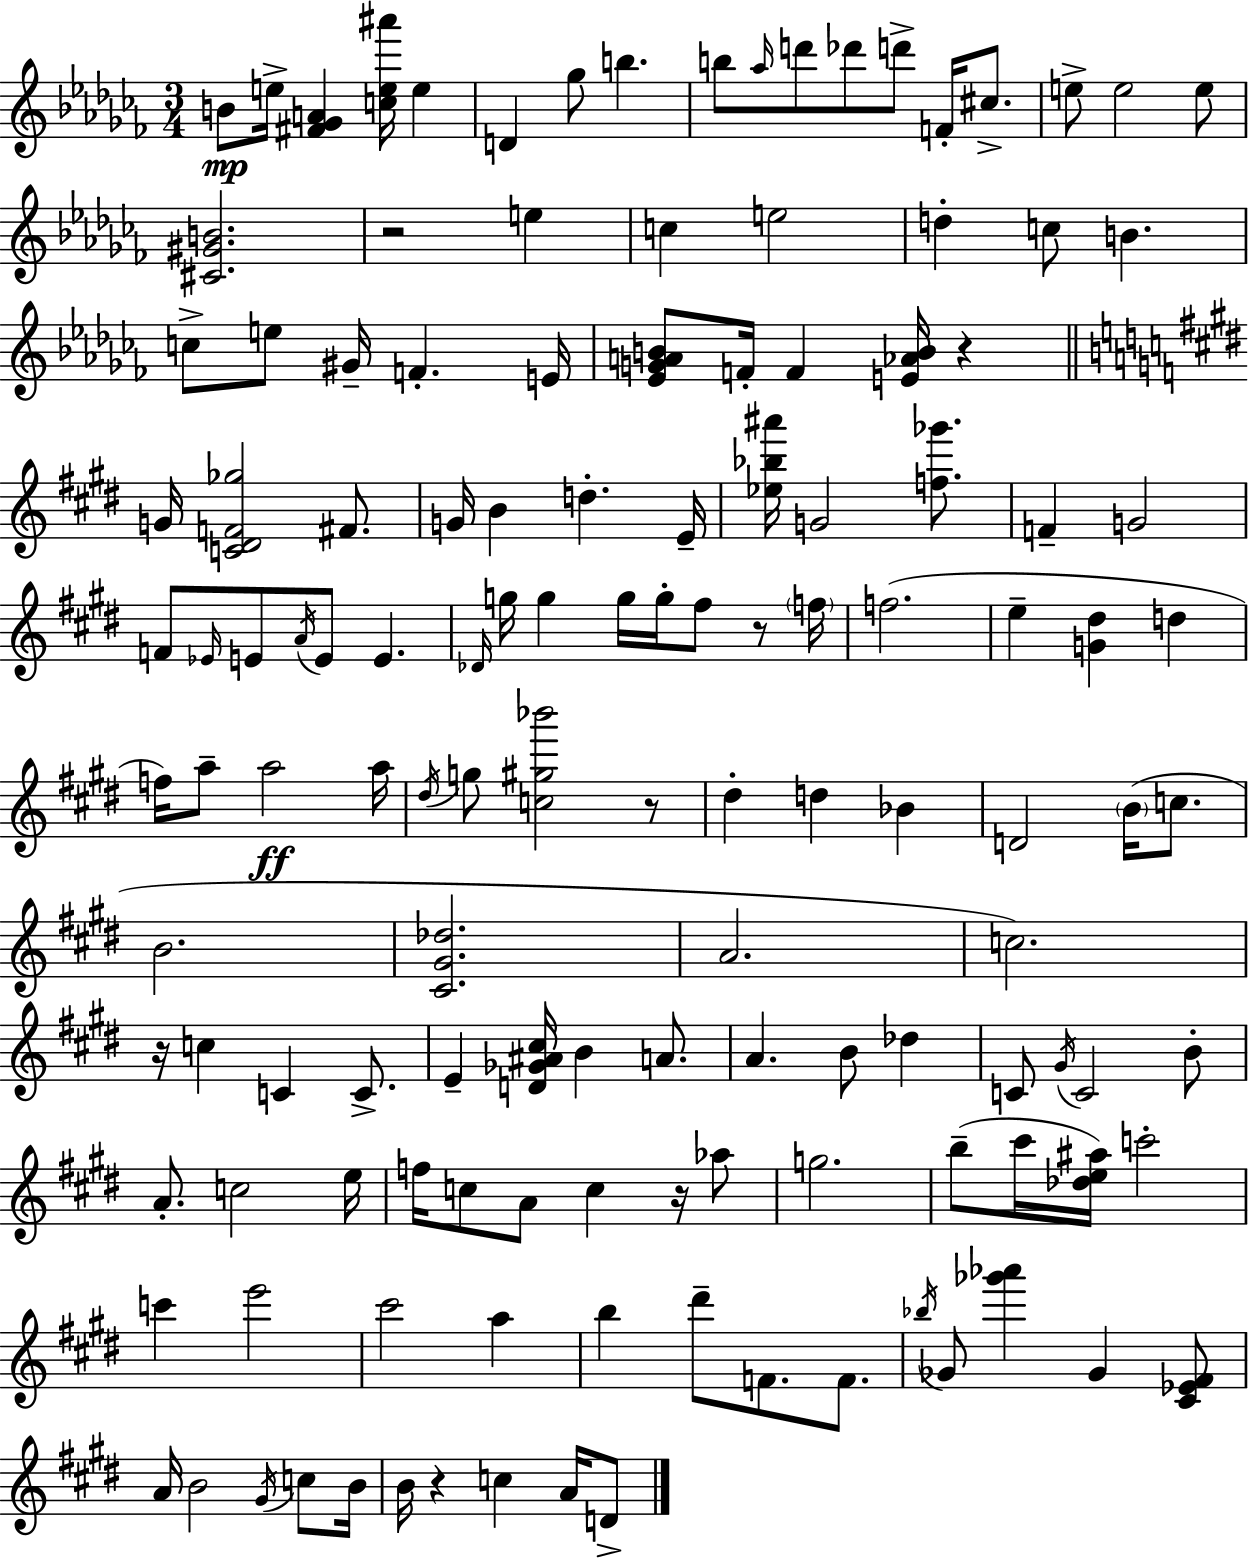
{
  \clef treble
  \numericTimeSignature
  \time 3/4
  \key aes \minor
  b'8\mp e''16-> <fis' ges' a'>4 <c'' e'' ais'''>16 e''4 | d'4 ges''8 b''4. | b''8 \grace { aes''16 } d'''8 des'''8 d'''8-> f'16-. cis''8.-> | e''8-> e''2 e''8 | \break <cis' gis' b'>2. | r2 e''4 | c''4 e''2 | d''4-. c''8 b'4. | \break c''8-> e''8 gis'16-- f'4.-. e'16 | <ees' g' a' b'>8 f'16-. f'4 <e' aes' b'>16 r4 | \bar "||" \break \key e \major g'16 <c' dis' f' ges''>2 fis'8. | g'16 b'4 d''4.-. e'16-- | <ees'' bes'' ais'''>16 g'2 <f'' ges'''>8. | f'4-- g'2 | \break f'8 \grace { ees'16 } e'8 \acciaccatura { a'16 } e'8 e'4. | \grace { des'16 } g''16 g''4 g''16 g''16-. fis''8 r8 \parenthesize f''16 | f''2.( | e''4-- <g' dis''>4 d''4 | \break f''16) a''8-- a''2\ff a''16 | \acciaccatura { dis''16 } g''8 <c'' gis'' bes'''>2 r8 | dis''4-. d''4 bes'4 | d'2 \parenthesize b'16( c''8. | \break b'2. | <cis' gis' des''>2. | a'2. | c''2.) | \break r16 c''4 c'4 c'8.-> | e'4-- <d' ges' ais' cis''>16 b'4 a'8. | a'4. b'8 des''4 | c'8 \acciaccatura { gis'16 } c'2 b'8-. | \break a'8.-. c''2 e''16 | f''16 c''8 a'8 c''4 r16 aes''8 | g''2. | b''8--( cis'''16 <des'' e'' ais''>16) c'''2-. | \break c'''4 e'''2 | cis'''2 a''4 | b''4 dis'''8-- f'8. f'8. | \acciaccatura { bes''16 } ges'8 <ges''' aes'''>4 ges'4 <cis' ees' fis'>8 | \break a'16 b'2 \acciaccatura { gis'16 } c''8 b'16 | b'16 r4 c''4 a'16 d'8-> | \bar "|."
}